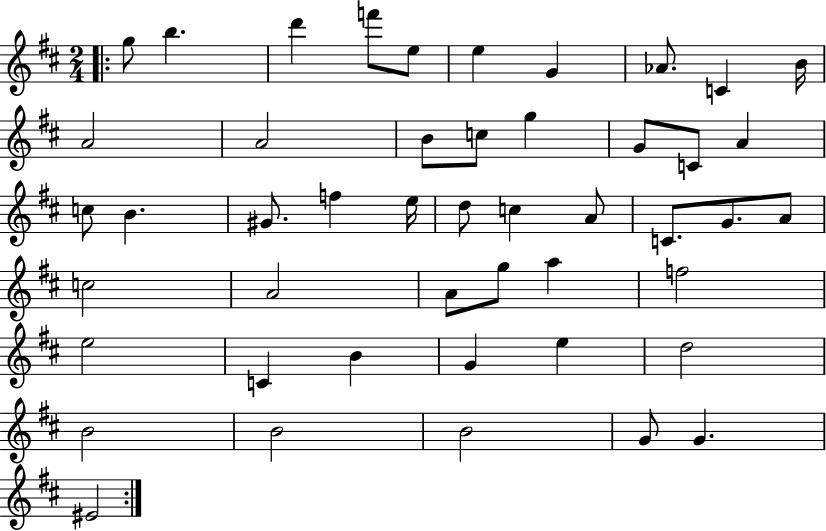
G5/e B5/q. D6/q F6/e E5/e E5/q G4/q Ab4/e. C4/q B4/s A4/h A4/h B4/e C5/e G5/q G4/e C4/e A4/q C5/e B4/q. G#4/e. F5/q E5/s D5/e C5/q A4/e C4/e. G4/e. A4/e C5/h A4/h A4/e G5/e A5/q F5/h E5/h C4/q B4/q G4/q E5/q D5/h B4/h B4/h B4/h G4/e G4/q. E#4/h